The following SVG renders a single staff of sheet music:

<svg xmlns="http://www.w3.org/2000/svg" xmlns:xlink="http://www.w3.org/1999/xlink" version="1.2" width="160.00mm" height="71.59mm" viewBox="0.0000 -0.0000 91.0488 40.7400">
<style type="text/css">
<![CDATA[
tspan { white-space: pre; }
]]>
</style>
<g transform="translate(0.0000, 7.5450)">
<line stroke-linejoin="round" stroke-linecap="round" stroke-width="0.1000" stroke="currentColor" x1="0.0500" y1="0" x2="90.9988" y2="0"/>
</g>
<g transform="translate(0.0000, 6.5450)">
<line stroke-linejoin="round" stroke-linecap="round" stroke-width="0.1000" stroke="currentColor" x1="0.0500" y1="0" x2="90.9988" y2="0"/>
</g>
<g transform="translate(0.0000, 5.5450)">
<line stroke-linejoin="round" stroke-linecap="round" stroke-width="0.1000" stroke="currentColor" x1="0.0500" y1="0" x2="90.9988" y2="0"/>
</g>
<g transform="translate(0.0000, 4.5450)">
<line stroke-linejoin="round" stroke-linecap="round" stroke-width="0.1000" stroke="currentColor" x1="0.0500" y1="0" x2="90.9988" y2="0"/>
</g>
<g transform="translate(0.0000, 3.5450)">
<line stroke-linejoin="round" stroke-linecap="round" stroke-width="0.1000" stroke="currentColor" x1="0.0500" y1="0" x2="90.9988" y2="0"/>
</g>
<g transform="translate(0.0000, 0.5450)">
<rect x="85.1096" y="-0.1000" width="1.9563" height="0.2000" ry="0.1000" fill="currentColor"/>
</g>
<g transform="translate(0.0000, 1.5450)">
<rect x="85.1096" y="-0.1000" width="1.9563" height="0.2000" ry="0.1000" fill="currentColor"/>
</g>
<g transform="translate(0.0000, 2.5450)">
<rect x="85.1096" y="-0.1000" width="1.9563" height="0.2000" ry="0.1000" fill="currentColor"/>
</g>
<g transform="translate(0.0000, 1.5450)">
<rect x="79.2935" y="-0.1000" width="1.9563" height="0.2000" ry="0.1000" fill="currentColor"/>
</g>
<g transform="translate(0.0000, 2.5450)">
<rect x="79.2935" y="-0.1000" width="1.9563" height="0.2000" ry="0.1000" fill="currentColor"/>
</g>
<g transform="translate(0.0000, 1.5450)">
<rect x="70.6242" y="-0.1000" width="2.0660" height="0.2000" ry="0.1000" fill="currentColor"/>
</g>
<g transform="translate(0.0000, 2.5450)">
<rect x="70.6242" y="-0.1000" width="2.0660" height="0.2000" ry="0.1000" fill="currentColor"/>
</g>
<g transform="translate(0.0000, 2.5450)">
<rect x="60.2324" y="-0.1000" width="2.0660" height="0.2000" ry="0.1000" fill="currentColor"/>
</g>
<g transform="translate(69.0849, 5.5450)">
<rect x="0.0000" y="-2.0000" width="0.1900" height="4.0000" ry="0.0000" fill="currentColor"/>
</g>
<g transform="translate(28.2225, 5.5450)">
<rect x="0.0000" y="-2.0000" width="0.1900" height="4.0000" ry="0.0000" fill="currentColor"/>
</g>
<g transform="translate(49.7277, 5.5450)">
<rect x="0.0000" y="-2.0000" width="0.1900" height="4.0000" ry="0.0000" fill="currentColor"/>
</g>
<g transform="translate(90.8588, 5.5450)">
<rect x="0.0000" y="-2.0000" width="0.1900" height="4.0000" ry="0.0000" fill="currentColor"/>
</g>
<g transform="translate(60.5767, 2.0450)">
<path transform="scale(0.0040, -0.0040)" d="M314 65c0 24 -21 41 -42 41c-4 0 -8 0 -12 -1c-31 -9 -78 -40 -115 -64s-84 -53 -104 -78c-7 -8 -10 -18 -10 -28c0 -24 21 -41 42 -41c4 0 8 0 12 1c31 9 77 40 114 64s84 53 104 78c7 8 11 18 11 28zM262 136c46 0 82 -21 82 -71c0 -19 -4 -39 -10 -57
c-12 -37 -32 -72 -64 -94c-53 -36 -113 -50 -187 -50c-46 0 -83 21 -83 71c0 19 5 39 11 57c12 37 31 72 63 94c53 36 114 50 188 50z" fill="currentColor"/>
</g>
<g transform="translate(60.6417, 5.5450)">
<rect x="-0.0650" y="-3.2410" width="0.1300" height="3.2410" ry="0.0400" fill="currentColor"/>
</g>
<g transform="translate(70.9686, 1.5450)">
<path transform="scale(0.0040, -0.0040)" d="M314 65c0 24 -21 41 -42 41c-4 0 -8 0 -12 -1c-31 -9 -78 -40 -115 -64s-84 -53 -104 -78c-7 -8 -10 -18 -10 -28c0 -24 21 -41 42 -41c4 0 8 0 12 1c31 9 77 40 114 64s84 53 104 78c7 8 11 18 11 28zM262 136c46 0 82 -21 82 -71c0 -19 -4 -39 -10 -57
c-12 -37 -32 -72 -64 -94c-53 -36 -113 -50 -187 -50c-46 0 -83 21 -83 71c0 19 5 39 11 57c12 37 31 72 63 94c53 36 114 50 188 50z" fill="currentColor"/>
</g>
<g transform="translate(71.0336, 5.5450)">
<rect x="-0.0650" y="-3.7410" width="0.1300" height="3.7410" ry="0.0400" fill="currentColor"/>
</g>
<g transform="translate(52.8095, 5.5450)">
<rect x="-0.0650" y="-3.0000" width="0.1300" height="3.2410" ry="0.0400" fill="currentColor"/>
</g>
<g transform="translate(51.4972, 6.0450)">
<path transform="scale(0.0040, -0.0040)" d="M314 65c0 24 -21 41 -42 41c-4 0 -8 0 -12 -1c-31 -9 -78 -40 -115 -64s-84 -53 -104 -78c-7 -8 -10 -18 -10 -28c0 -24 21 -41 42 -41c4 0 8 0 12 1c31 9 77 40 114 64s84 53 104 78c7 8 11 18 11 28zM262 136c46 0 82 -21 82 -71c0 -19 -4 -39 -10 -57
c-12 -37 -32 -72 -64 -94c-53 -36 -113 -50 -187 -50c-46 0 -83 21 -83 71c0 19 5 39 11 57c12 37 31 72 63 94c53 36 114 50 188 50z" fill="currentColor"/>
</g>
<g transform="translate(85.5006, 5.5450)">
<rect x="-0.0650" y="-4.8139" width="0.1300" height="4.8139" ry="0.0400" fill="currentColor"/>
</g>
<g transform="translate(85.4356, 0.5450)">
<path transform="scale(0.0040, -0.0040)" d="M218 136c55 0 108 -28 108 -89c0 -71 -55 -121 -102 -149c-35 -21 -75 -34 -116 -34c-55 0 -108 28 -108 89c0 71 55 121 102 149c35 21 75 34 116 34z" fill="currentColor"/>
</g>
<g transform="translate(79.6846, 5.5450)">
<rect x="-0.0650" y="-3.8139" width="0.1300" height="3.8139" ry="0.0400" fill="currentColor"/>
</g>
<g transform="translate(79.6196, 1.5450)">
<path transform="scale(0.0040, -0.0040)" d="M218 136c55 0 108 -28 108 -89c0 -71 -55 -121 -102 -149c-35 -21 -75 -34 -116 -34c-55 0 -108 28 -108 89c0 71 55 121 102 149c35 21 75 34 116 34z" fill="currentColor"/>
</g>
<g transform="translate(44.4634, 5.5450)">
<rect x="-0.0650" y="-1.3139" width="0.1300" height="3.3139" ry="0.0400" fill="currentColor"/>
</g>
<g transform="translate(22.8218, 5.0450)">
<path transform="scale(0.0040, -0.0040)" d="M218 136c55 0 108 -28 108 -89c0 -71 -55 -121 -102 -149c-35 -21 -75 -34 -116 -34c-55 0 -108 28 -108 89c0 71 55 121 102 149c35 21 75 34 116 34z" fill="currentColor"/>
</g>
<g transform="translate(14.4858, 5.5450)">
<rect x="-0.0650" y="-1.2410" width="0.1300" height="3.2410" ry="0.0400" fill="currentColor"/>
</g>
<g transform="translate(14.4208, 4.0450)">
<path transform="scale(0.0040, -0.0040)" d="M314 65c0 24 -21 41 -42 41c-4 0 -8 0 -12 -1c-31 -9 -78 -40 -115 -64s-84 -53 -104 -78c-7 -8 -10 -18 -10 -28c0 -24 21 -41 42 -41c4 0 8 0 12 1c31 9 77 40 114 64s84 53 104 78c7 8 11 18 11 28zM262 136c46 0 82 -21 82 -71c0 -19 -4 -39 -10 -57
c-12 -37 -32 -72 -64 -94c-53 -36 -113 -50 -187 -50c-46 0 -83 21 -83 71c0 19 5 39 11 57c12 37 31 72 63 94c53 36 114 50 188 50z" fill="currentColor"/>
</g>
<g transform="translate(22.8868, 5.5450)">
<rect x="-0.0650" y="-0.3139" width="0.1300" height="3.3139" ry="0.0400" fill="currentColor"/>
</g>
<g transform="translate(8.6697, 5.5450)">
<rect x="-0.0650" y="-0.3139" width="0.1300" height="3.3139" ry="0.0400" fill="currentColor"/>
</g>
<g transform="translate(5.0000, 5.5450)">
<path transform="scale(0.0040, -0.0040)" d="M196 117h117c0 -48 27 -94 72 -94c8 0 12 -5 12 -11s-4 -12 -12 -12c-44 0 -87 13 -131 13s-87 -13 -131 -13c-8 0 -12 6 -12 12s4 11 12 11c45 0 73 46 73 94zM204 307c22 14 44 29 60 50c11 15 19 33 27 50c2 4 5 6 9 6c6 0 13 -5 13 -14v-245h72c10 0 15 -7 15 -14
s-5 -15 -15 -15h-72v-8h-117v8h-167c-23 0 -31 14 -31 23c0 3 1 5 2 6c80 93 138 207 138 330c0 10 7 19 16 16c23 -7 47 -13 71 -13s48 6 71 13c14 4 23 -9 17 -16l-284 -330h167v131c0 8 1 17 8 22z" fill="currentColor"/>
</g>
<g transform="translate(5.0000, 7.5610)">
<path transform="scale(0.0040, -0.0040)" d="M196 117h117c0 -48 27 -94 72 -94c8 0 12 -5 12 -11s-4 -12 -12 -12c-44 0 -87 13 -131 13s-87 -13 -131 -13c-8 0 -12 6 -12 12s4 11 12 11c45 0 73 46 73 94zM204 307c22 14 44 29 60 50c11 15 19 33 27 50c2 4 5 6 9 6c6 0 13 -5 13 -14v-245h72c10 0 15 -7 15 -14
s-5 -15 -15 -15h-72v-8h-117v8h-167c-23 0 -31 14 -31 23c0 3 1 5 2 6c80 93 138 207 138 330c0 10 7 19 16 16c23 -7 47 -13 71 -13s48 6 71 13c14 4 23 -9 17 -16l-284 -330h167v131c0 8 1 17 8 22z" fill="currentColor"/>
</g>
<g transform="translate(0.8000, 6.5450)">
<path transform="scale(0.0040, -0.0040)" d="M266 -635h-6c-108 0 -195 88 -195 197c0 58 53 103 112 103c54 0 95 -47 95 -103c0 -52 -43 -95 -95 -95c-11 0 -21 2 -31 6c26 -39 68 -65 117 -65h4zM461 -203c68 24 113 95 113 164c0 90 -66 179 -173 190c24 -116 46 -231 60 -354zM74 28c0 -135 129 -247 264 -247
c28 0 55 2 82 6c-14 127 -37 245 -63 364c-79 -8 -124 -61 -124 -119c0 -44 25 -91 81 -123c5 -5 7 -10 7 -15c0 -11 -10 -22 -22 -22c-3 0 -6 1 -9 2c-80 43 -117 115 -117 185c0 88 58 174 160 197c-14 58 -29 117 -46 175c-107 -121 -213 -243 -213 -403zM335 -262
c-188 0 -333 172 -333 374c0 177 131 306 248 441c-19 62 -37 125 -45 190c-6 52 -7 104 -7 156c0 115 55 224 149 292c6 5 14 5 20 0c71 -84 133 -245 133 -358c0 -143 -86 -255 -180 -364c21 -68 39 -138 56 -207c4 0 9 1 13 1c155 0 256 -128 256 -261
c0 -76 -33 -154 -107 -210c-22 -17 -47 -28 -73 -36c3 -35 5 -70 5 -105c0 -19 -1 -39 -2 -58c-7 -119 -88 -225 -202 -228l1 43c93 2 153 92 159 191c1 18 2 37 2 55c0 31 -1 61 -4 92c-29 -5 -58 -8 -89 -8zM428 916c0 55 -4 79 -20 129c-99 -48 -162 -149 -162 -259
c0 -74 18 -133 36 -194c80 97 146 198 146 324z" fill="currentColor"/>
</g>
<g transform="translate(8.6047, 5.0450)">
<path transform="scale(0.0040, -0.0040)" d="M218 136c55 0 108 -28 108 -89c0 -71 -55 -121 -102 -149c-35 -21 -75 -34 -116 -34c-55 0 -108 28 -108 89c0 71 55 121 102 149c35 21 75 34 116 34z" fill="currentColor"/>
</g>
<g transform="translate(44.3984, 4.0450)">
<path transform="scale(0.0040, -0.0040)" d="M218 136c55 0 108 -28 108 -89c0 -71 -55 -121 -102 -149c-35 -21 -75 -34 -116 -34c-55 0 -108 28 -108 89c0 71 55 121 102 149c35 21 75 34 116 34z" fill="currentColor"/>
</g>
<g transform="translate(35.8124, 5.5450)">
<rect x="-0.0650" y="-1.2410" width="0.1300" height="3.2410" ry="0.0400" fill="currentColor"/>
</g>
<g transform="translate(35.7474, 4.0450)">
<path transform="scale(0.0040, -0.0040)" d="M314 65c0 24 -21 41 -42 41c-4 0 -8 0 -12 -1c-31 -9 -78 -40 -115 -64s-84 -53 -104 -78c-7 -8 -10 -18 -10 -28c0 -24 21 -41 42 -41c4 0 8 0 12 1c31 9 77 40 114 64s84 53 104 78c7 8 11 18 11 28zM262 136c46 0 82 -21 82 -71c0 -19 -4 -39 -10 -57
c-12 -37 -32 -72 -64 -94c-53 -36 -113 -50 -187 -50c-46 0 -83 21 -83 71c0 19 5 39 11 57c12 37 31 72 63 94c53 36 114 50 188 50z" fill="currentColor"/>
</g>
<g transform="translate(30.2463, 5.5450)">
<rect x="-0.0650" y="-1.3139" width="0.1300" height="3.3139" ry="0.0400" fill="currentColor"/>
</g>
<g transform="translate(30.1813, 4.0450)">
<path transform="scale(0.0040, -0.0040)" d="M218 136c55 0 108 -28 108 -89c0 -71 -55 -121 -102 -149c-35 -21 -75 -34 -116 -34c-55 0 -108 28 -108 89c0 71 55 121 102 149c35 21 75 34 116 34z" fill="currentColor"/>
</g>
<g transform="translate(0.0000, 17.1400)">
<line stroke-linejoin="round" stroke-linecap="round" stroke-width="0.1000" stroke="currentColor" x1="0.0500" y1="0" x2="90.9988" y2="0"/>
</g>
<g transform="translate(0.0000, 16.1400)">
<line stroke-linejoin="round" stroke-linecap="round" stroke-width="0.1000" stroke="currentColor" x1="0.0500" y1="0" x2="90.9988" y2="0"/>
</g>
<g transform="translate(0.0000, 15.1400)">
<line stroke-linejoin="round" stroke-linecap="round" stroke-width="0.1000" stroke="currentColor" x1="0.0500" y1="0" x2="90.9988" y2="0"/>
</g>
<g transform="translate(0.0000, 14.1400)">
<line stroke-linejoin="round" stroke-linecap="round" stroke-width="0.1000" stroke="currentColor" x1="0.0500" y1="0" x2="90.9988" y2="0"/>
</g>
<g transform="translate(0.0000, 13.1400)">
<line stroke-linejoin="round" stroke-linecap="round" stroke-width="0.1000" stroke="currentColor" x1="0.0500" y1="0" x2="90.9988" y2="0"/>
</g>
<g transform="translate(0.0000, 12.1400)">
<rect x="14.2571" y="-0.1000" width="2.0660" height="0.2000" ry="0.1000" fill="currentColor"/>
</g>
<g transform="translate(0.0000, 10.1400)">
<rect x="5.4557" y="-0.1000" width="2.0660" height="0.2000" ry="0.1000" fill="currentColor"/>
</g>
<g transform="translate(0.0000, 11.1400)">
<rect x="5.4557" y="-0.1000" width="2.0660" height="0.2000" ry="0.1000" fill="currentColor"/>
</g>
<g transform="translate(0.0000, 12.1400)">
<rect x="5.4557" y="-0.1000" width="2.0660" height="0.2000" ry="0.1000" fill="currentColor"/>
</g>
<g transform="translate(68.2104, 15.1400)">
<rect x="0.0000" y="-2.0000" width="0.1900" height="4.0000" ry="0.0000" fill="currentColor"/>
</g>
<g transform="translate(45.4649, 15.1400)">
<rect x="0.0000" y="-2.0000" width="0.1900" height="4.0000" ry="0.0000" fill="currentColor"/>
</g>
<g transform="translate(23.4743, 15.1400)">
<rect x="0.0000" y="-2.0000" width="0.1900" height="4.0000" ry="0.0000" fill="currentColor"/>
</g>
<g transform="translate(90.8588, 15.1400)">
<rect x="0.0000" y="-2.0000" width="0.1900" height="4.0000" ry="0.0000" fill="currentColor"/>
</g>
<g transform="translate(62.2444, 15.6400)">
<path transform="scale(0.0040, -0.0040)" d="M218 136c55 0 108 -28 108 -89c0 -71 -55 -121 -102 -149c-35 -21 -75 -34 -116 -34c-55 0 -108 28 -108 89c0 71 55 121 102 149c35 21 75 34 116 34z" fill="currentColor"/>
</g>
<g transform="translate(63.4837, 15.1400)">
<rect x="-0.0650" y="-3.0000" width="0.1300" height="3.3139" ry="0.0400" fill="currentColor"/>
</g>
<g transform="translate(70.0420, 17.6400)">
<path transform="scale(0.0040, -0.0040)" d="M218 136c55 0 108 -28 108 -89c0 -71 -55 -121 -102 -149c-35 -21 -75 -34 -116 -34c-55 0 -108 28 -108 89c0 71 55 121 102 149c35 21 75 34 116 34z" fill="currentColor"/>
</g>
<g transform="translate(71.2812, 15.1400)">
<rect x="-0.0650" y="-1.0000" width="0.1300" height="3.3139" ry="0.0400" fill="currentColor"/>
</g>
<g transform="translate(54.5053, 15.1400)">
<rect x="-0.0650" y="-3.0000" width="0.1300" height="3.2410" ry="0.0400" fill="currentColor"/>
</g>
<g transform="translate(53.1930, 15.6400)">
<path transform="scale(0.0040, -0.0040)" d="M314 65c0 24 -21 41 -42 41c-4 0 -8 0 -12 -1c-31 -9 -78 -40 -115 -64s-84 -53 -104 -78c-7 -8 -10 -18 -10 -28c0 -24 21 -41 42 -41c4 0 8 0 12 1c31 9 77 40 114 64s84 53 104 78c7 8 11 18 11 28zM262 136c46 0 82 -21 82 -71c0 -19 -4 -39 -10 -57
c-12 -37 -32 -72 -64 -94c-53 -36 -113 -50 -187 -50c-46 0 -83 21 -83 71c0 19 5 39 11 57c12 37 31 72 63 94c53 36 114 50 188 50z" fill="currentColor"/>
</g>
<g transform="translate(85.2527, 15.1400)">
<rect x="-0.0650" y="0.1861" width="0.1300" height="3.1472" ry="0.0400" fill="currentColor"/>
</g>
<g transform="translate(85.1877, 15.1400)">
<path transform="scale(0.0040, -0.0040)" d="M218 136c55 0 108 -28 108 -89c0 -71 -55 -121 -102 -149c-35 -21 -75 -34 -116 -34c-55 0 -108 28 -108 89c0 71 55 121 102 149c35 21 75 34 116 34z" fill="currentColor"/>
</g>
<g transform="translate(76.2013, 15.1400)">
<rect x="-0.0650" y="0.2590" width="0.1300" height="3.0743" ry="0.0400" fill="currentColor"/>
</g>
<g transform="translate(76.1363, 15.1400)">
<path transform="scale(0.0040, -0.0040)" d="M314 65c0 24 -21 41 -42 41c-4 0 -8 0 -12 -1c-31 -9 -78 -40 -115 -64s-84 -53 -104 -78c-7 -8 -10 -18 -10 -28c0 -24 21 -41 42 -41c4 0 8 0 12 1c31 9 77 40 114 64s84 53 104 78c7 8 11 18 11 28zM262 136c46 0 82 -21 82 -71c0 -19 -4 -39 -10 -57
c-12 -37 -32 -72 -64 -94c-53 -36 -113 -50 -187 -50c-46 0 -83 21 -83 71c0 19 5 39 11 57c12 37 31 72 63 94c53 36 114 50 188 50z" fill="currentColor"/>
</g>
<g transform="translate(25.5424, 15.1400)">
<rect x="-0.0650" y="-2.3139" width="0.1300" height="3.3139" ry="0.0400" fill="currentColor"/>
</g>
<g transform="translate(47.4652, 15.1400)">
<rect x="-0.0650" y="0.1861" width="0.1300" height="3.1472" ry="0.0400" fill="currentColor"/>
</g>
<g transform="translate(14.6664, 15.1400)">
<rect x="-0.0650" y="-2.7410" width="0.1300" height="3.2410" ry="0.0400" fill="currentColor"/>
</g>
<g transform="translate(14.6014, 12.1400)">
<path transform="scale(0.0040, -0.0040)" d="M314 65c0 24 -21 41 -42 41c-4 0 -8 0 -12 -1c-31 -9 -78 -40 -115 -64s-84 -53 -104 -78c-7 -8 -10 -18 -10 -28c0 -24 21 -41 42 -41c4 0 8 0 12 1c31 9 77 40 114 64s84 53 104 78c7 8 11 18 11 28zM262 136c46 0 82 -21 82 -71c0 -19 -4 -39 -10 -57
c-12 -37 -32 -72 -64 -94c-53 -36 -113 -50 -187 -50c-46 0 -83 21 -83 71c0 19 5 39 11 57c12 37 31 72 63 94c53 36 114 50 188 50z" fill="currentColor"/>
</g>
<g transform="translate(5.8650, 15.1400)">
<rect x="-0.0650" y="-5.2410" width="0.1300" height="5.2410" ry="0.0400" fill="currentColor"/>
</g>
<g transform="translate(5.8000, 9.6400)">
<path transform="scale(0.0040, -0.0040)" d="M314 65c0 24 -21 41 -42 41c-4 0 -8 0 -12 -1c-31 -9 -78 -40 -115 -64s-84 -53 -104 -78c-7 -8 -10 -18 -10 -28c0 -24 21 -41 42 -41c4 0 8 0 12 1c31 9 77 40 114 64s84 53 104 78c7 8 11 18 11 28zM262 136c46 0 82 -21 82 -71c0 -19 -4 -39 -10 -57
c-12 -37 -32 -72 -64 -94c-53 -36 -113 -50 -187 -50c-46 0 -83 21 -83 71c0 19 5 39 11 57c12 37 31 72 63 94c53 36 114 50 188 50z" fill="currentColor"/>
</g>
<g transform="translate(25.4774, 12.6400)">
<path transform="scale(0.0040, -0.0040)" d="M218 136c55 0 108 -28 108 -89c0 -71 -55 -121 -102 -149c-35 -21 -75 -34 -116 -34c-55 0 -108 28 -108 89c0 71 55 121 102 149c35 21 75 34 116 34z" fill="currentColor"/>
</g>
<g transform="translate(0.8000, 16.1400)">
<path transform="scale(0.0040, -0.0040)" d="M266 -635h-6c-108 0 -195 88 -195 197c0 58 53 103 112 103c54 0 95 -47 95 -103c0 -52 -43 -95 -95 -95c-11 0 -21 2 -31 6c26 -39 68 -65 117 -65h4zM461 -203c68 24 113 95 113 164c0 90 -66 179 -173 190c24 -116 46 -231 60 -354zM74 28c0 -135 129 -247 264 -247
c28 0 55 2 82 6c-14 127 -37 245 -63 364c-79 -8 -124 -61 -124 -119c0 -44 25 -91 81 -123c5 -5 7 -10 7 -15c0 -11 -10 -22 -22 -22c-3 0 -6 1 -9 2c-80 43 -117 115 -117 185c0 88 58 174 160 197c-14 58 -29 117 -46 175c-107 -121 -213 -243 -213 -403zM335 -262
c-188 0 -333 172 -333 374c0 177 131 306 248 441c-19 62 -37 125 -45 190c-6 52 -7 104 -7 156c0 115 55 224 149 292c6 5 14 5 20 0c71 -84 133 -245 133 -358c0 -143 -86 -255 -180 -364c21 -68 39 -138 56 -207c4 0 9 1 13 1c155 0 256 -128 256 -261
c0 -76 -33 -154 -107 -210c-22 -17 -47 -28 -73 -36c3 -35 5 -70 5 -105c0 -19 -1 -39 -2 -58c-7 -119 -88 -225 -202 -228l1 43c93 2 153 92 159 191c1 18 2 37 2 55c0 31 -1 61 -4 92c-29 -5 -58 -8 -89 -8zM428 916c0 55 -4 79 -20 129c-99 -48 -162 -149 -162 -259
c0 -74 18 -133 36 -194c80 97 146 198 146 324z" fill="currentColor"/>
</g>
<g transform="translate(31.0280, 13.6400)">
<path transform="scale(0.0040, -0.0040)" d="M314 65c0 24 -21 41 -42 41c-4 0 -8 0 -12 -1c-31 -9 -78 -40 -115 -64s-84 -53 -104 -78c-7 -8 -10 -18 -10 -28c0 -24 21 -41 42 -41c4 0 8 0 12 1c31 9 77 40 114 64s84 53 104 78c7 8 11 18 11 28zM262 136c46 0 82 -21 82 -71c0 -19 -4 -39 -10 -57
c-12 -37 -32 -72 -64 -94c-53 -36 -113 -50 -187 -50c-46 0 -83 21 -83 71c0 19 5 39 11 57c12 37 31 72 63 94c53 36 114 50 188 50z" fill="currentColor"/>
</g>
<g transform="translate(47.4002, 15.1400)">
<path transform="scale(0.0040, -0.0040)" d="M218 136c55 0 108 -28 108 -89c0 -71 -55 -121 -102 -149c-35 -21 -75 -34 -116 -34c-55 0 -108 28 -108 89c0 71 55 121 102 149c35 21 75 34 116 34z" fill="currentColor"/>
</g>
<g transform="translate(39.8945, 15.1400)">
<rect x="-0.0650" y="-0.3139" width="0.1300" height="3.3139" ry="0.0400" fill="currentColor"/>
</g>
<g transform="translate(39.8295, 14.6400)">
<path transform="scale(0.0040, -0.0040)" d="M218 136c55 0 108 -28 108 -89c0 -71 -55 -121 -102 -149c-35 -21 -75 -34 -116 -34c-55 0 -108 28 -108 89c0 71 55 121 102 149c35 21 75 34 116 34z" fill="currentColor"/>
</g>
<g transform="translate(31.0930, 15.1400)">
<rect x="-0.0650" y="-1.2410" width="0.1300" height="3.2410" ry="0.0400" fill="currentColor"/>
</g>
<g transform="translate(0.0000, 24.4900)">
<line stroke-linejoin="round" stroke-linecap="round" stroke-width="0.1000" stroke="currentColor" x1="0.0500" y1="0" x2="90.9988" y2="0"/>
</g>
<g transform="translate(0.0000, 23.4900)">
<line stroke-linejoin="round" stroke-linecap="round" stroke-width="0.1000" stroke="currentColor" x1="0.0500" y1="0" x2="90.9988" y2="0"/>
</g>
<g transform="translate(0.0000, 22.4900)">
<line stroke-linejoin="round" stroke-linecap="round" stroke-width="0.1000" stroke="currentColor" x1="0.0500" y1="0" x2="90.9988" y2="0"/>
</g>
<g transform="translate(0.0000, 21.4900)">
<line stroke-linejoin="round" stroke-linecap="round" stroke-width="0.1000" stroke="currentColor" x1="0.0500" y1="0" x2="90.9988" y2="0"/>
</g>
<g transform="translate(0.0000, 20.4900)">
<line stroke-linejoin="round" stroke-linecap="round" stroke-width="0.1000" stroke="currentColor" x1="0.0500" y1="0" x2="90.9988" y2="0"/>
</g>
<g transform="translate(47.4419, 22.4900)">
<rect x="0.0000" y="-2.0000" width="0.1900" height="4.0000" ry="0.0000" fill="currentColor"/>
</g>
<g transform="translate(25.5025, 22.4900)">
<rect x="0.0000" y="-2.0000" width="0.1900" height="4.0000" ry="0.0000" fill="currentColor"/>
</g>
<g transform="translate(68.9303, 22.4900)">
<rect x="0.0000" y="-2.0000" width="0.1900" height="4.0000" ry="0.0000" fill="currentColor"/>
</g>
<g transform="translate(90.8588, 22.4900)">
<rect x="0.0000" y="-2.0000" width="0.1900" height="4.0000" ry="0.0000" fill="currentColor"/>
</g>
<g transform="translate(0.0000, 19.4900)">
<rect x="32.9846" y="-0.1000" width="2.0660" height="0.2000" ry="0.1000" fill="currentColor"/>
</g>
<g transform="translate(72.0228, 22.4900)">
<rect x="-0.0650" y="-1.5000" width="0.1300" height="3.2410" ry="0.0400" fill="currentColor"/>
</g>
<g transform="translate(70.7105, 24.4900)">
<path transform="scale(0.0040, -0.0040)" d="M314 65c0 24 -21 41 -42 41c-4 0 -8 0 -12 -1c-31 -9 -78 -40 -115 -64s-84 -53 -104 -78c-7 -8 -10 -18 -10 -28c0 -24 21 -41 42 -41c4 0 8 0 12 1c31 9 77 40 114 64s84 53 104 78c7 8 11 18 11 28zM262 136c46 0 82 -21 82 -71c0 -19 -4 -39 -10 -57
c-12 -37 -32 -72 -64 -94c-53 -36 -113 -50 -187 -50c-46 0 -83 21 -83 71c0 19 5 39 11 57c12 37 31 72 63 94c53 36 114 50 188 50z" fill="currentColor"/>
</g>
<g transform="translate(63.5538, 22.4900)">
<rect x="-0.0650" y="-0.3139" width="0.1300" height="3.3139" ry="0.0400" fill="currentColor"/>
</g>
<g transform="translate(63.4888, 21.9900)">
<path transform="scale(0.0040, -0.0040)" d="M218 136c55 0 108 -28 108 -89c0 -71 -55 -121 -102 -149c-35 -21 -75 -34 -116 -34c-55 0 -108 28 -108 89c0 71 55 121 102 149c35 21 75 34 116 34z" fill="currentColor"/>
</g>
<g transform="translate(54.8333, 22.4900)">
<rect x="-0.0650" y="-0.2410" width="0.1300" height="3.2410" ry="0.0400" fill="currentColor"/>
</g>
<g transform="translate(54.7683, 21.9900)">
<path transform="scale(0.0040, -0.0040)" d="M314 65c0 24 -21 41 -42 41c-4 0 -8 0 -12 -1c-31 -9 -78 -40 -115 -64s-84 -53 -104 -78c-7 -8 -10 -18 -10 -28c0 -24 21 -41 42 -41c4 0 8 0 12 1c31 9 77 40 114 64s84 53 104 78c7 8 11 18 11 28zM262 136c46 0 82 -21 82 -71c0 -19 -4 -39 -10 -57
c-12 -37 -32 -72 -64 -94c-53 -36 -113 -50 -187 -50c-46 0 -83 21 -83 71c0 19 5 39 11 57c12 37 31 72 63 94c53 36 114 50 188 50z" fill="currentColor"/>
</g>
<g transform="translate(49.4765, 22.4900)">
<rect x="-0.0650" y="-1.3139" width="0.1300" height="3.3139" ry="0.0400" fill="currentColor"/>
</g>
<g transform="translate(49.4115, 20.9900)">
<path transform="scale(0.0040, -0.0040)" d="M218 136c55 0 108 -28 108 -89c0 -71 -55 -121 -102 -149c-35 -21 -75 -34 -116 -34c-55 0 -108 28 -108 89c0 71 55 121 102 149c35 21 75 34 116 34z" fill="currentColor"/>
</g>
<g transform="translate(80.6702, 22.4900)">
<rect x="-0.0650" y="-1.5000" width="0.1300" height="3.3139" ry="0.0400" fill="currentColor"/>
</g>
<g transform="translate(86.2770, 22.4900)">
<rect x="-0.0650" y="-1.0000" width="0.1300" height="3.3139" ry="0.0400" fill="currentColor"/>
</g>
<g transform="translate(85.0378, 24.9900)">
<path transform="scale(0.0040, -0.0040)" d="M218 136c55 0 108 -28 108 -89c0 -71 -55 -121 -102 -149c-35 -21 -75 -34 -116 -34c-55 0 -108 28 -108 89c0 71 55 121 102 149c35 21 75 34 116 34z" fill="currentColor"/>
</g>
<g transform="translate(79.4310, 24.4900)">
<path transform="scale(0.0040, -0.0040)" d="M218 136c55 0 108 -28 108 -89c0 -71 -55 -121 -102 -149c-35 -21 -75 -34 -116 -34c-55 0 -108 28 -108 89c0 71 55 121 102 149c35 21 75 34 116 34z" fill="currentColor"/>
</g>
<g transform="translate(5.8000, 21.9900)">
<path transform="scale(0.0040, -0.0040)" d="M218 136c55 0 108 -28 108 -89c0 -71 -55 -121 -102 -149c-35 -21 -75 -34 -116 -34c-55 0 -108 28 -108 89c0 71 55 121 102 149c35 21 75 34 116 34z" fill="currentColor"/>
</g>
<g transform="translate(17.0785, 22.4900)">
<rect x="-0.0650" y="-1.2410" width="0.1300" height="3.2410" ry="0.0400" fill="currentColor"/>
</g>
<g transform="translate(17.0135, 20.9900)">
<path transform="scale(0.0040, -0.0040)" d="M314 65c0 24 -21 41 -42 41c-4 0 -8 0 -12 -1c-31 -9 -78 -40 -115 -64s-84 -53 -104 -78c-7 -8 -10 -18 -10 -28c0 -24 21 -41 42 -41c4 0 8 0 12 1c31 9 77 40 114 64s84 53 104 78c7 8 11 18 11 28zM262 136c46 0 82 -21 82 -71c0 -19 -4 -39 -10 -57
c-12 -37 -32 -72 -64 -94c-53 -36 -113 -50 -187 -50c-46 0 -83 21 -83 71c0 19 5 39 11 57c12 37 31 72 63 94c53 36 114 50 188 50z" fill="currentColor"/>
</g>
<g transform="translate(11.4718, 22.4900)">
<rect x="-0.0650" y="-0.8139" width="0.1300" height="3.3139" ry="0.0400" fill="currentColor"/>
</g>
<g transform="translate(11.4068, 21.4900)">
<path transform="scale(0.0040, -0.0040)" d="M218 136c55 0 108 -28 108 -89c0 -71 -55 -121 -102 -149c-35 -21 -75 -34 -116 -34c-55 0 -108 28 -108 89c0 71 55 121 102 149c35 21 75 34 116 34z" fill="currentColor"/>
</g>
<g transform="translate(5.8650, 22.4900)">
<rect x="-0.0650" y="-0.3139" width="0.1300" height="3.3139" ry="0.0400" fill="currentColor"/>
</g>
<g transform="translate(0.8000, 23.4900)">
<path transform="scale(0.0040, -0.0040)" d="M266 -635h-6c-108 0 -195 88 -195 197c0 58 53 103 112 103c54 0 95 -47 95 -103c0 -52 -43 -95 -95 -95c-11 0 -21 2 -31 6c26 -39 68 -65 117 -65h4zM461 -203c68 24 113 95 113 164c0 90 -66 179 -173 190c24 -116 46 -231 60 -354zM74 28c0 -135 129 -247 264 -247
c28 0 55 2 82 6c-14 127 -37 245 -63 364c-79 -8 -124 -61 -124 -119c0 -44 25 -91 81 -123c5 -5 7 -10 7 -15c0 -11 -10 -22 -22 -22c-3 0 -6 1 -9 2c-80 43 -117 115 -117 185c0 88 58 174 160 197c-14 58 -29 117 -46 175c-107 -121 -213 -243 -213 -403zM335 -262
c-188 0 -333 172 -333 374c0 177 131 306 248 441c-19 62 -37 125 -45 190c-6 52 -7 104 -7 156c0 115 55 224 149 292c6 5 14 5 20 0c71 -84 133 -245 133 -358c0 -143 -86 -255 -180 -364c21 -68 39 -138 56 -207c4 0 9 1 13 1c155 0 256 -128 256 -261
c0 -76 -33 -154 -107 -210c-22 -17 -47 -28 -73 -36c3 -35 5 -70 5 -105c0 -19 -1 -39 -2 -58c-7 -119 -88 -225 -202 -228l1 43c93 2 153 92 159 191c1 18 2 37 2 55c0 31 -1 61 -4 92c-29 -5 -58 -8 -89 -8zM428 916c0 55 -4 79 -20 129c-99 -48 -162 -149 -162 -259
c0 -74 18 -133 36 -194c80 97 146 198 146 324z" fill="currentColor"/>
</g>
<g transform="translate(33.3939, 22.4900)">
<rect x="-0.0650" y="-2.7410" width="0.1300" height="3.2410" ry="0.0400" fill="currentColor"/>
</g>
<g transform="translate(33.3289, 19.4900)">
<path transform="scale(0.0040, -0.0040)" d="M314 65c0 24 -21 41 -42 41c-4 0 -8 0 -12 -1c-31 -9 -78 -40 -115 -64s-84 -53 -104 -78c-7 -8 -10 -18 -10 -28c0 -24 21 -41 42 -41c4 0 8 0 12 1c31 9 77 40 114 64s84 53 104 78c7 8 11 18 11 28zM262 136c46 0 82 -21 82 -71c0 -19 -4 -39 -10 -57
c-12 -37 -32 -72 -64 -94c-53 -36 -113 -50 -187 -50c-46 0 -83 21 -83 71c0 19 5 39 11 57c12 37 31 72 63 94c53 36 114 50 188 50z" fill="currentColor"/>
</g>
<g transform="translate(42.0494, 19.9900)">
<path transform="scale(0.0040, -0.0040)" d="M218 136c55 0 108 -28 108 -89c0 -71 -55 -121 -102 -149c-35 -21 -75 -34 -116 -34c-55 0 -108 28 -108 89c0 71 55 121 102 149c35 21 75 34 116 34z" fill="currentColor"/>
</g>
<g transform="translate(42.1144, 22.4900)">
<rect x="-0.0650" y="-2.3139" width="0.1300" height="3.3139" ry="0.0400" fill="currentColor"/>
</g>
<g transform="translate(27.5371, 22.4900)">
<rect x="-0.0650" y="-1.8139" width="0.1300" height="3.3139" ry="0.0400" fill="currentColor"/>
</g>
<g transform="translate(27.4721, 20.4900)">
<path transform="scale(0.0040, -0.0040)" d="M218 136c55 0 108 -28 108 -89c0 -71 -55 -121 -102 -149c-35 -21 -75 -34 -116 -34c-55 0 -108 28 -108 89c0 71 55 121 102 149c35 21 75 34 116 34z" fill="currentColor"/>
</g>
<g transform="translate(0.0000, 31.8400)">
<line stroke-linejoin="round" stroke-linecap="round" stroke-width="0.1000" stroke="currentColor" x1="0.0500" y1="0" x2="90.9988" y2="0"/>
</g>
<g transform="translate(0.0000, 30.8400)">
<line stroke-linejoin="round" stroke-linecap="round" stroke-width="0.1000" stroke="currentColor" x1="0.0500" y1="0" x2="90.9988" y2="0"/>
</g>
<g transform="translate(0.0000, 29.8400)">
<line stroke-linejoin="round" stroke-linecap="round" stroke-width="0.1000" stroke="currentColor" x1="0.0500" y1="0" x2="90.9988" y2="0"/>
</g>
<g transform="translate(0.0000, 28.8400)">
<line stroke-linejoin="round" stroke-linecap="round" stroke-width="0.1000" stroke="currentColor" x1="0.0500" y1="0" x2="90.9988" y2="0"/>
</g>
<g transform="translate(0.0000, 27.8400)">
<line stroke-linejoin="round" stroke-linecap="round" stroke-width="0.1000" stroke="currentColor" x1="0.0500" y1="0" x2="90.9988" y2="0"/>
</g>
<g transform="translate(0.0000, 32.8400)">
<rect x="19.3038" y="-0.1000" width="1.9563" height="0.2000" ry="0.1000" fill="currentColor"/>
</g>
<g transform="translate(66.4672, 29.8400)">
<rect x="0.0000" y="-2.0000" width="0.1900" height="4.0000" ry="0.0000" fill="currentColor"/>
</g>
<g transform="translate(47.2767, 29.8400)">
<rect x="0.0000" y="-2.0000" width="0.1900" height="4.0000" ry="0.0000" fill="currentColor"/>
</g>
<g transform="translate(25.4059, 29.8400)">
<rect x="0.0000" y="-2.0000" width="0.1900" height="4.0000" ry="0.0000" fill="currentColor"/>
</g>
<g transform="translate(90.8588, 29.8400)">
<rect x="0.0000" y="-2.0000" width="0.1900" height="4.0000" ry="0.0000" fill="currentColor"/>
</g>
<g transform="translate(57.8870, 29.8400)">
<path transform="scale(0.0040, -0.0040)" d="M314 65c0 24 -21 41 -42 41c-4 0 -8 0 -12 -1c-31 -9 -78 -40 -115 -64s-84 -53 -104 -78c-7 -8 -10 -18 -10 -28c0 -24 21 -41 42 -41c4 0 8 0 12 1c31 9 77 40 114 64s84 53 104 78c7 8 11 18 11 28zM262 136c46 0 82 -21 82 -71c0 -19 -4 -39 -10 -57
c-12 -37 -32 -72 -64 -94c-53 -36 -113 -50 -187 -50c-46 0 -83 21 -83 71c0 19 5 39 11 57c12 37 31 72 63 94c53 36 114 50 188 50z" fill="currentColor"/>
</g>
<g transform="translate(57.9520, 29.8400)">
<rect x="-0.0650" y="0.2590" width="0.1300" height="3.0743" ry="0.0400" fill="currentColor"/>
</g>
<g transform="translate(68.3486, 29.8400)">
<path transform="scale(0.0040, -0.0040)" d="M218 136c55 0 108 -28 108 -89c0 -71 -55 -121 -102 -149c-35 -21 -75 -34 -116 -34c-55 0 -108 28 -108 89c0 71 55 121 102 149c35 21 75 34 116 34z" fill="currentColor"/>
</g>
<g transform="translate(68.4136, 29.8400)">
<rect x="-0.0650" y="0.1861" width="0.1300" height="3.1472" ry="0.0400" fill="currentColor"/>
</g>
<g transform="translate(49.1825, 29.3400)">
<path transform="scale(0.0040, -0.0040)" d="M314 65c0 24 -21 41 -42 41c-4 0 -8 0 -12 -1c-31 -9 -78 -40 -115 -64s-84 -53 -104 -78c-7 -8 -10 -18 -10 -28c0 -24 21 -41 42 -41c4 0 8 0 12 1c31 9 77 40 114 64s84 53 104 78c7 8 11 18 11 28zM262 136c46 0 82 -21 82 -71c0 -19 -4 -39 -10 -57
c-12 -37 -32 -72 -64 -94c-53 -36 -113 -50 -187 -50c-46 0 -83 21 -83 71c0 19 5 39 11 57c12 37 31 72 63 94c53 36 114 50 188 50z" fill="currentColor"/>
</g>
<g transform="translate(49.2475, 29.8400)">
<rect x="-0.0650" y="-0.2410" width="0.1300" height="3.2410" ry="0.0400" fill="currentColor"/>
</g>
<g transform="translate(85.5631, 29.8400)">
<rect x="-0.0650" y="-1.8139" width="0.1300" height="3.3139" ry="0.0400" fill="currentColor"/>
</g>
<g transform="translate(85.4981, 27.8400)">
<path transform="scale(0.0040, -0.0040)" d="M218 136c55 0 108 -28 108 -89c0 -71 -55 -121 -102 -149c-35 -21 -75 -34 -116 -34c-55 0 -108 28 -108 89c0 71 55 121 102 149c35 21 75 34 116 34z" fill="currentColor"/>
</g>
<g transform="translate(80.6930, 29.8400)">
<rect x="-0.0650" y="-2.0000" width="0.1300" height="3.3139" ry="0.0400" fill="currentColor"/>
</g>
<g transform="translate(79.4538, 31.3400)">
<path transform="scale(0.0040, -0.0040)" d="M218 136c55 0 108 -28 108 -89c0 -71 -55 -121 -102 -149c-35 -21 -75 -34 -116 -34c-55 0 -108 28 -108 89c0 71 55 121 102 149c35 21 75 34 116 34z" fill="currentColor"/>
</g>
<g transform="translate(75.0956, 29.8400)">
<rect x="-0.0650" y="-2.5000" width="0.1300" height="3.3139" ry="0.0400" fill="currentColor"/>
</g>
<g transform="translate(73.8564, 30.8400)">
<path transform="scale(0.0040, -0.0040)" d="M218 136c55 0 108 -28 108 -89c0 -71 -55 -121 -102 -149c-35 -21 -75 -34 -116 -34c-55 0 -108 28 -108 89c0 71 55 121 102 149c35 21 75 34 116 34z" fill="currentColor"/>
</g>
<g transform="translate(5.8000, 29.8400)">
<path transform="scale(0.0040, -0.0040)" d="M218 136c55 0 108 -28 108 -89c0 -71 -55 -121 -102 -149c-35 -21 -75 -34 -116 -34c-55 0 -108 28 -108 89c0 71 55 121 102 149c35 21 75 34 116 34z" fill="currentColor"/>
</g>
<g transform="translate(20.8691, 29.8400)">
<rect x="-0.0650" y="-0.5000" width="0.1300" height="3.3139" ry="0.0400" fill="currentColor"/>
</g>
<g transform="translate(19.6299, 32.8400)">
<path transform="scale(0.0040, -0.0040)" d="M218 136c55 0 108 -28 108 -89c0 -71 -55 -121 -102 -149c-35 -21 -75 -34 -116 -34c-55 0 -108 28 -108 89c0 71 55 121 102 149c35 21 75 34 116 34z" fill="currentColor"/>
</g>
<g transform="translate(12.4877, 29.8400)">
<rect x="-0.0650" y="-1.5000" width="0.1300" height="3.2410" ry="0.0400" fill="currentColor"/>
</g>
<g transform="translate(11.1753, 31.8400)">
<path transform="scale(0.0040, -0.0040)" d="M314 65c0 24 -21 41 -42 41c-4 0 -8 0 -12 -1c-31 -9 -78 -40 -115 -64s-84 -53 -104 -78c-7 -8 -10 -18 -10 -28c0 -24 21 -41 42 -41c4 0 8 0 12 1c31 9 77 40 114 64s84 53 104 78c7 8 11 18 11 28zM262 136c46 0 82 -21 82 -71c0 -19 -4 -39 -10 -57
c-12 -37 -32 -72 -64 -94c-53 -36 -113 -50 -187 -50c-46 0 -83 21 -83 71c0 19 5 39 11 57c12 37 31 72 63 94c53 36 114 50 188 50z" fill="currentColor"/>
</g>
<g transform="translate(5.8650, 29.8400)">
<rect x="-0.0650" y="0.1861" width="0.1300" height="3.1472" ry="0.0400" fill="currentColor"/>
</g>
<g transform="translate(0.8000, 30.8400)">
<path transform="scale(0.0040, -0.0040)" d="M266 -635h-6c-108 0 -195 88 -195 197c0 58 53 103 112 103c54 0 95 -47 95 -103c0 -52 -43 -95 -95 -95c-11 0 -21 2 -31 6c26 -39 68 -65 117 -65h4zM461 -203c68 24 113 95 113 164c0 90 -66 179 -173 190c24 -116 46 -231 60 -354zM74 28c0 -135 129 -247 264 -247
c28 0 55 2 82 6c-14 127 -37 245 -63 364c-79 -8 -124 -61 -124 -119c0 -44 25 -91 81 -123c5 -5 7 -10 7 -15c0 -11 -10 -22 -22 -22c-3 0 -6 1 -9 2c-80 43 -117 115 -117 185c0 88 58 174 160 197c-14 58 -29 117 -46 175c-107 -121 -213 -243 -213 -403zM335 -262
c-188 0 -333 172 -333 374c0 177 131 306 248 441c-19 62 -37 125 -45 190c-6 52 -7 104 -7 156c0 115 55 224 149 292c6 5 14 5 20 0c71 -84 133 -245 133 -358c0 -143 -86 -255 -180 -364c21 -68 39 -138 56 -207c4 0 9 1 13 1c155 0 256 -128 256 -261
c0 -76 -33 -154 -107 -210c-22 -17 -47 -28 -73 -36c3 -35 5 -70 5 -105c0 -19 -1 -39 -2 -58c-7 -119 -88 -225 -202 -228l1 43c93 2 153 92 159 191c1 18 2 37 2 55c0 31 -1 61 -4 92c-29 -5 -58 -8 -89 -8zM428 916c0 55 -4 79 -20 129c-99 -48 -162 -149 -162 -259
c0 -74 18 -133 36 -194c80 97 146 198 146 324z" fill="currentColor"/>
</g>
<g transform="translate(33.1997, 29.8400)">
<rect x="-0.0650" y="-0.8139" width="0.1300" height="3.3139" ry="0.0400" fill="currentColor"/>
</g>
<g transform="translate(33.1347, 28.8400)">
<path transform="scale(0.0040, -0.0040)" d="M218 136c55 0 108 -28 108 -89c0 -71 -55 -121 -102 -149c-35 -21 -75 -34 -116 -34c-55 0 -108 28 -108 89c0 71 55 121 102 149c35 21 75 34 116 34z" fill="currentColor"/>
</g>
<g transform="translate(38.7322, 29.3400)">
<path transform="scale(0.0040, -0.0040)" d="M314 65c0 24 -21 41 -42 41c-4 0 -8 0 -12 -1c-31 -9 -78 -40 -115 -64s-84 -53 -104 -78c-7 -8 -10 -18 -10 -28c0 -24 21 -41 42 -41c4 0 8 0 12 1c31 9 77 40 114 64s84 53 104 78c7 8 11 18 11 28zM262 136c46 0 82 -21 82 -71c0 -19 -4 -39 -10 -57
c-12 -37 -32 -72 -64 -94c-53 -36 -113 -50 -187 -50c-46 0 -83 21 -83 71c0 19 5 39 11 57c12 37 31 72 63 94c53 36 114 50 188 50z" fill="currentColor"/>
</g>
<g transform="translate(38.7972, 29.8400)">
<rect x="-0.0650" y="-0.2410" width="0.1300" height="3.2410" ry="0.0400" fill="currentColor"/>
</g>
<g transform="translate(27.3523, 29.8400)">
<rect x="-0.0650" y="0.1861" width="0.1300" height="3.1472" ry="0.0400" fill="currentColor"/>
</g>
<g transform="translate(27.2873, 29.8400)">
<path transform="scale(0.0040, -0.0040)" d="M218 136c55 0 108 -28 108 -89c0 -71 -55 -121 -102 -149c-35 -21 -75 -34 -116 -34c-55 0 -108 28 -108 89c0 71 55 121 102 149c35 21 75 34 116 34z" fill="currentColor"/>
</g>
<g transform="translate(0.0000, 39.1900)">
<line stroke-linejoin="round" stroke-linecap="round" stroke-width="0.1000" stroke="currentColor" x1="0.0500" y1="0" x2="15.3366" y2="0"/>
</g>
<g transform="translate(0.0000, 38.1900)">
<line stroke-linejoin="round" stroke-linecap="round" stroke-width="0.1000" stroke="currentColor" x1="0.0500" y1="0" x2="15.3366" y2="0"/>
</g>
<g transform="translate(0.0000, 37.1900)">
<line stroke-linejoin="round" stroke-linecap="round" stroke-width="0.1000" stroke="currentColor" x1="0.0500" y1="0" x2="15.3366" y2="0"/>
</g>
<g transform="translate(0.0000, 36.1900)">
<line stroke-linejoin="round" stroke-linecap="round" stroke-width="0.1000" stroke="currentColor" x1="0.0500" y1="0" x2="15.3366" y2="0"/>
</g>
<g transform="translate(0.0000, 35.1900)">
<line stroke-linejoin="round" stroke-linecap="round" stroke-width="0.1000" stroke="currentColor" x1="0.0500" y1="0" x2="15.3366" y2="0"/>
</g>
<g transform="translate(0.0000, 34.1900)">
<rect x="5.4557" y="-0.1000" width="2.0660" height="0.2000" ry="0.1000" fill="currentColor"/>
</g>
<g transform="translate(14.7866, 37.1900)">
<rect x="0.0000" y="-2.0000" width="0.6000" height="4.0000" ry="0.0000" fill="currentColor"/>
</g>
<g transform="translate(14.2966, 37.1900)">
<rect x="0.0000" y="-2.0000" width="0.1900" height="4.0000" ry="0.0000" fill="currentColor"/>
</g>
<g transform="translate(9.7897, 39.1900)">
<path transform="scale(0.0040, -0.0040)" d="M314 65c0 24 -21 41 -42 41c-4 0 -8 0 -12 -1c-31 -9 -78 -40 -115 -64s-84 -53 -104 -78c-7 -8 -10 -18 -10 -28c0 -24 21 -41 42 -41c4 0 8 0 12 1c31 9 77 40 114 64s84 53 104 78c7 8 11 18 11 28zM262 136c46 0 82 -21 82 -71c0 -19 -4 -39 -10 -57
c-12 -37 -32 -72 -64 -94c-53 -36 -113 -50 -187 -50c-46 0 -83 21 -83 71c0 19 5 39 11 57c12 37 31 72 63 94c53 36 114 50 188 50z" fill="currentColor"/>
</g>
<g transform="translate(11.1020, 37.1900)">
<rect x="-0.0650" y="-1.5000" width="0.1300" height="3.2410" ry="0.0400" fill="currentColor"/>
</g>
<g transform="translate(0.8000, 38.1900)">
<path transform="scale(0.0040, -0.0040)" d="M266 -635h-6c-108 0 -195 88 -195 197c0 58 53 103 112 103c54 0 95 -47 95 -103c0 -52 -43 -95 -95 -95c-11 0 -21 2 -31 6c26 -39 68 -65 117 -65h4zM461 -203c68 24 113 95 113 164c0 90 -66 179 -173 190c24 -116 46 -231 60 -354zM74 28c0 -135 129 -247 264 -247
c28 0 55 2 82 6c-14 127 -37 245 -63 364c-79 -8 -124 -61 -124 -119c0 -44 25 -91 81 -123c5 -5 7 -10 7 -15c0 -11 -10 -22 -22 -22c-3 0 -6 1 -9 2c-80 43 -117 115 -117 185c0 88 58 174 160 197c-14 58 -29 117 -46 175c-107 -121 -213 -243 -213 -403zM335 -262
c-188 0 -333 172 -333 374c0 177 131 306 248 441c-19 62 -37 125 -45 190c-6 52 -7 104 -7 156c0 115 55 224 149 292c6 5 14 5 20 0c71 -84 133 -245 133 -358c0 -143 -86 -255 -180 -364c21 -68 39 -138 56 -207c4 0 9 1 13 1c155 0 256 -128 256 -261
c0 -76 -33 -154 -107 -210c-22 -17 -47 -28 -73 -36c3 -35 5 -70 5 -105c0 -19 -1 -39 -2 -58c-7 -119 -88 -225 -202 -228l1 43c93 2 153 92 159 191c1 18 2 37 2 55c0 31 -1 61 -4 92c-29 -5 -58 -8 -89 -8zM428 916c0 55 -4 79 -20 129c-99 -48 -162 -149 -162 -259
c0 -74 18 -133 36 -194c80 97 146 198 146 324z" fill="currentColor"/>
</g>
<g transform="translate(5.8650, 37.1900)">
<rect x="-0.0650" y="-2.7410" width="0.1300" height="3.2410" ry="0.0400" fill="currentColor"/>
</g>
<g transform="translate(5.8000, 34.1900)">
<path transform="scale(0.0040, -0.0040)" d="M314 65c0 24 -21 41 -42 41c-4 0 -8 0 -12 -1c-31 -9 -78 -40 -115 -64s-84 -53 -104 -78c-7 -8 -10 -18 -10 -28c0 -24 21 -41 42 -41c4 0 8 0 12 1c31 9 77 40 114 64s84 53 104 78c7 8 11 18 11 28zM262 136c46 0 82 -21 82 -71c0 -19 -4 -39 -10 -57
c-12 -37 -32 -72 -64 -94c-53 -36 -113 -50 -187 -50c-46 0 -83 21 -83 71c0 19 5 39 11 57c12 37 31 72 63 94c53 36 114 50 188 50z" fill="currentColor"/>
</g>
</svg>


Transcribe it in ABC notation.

X:1
T:
M:4/4
L:1/8
K:C
c2 e4 c2 | e2 e4 e2 | A4 b4 | c'4 c'2 e'2 |
f'4 a4 | g2 e4 c2 | B2 A4 A2 | D2 B4 B2 |
c2 d2 e4 | f2 a4 g2 | e2 c4 c2 | E4 E2 D2 |
B2 E4 C2 | B2 d2 c4 | c4 B4 | B2 G2 F2 f2 |
a4 E4 |]